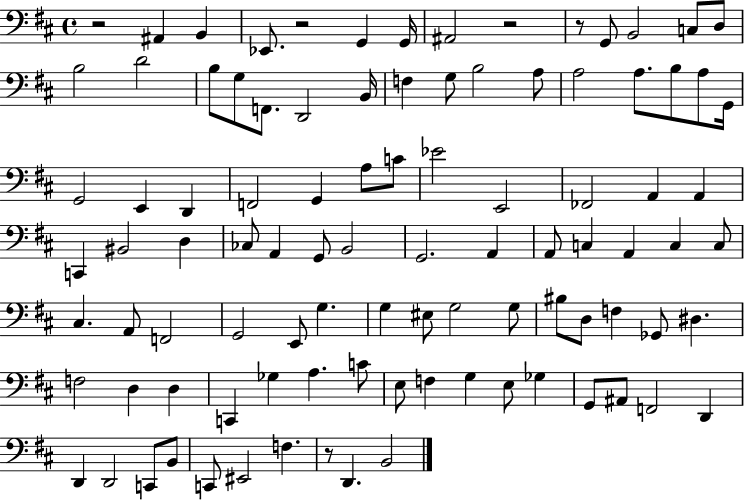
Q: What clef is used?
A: bass